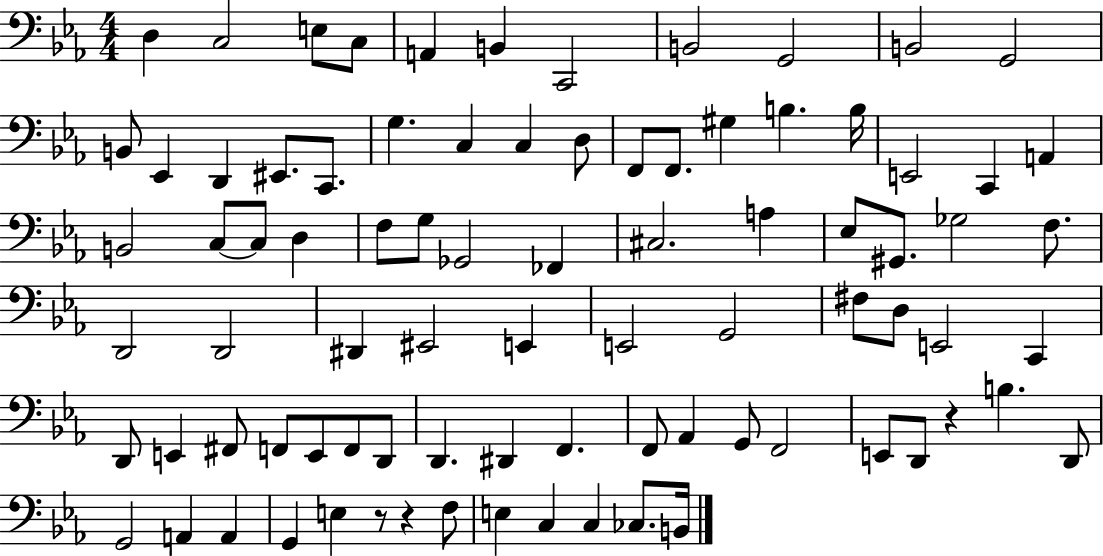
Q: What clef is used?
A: bass